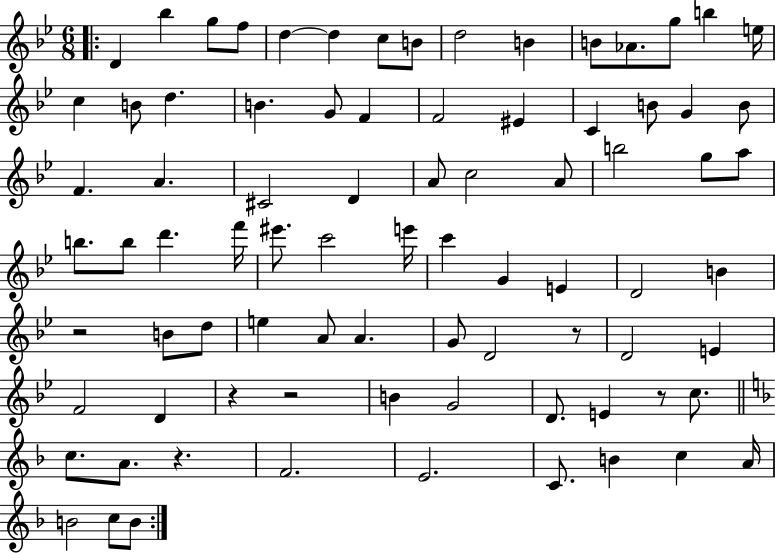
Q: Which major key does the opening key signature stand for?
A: Bb major